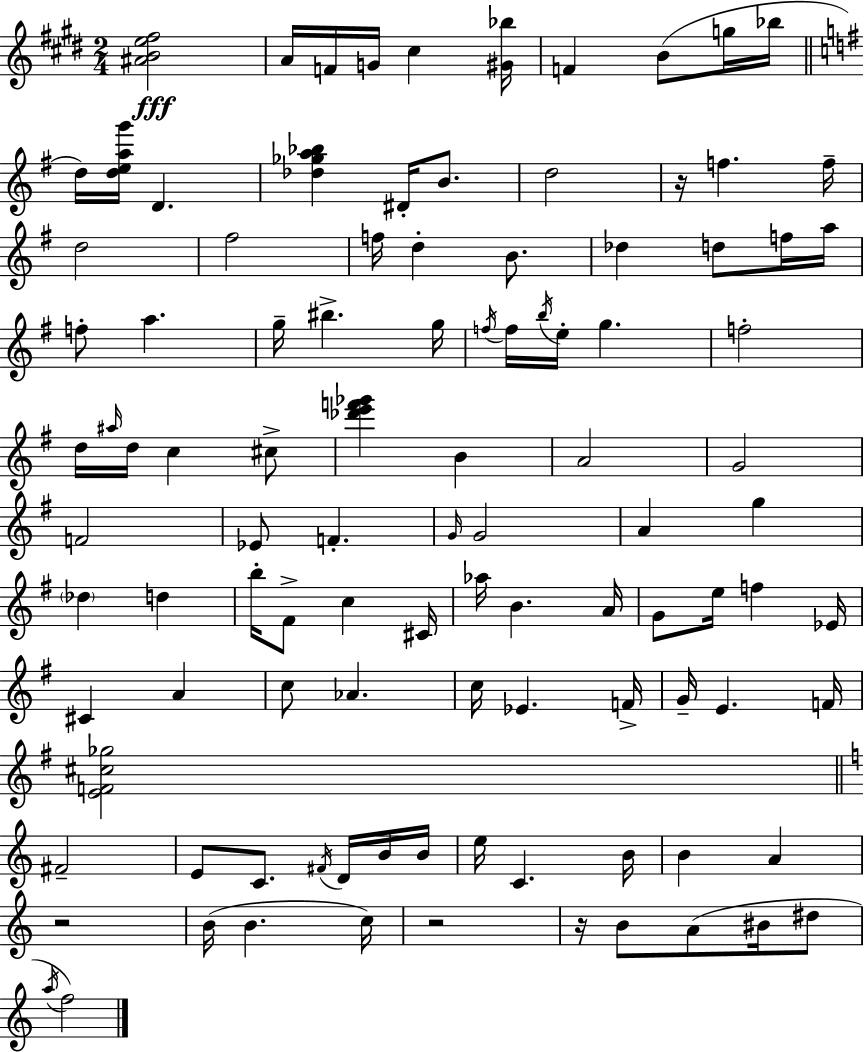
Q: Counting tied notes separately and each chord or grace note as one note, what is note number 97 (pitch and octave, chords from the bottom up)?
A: B#4